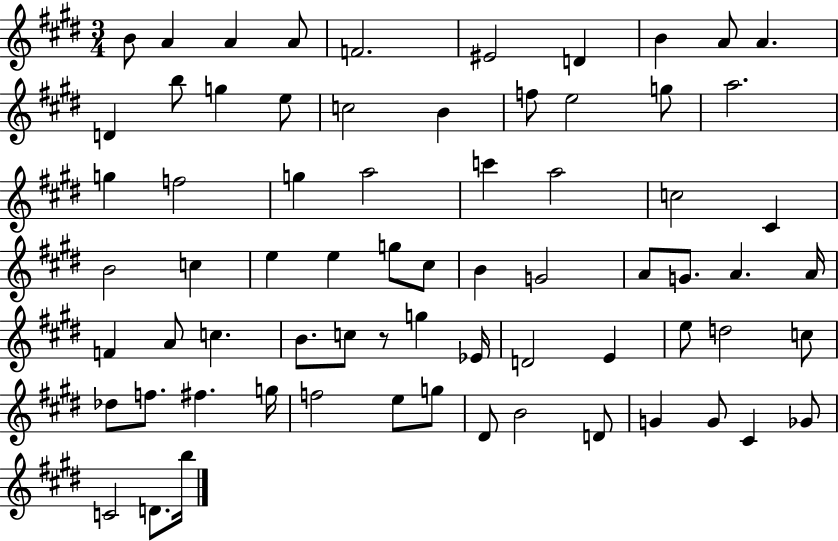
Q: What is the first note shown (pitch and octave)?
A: B4